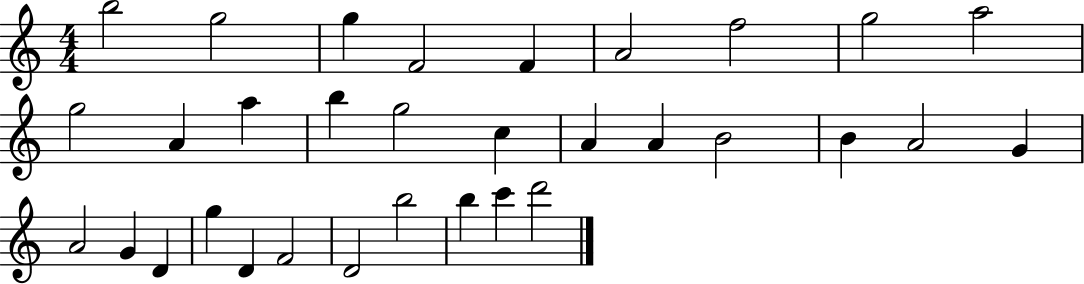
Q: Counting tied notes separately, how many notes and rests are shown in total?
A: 32